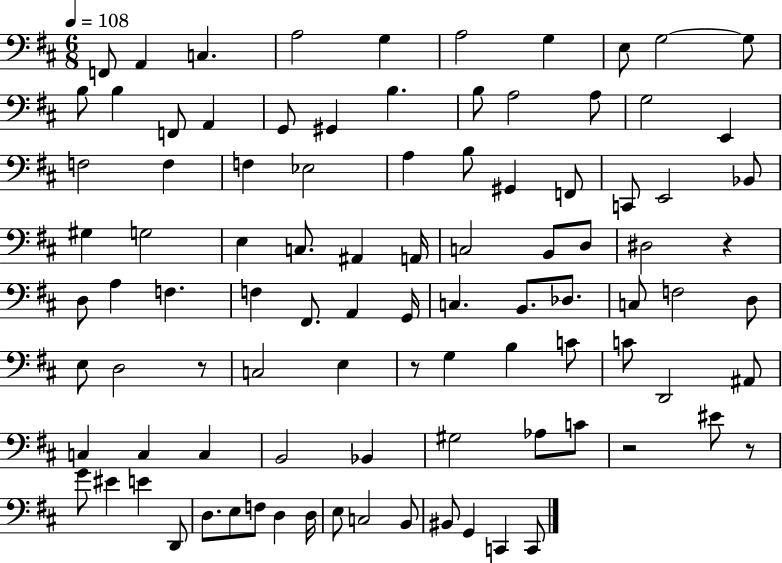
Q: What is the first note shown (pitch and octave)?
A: F2